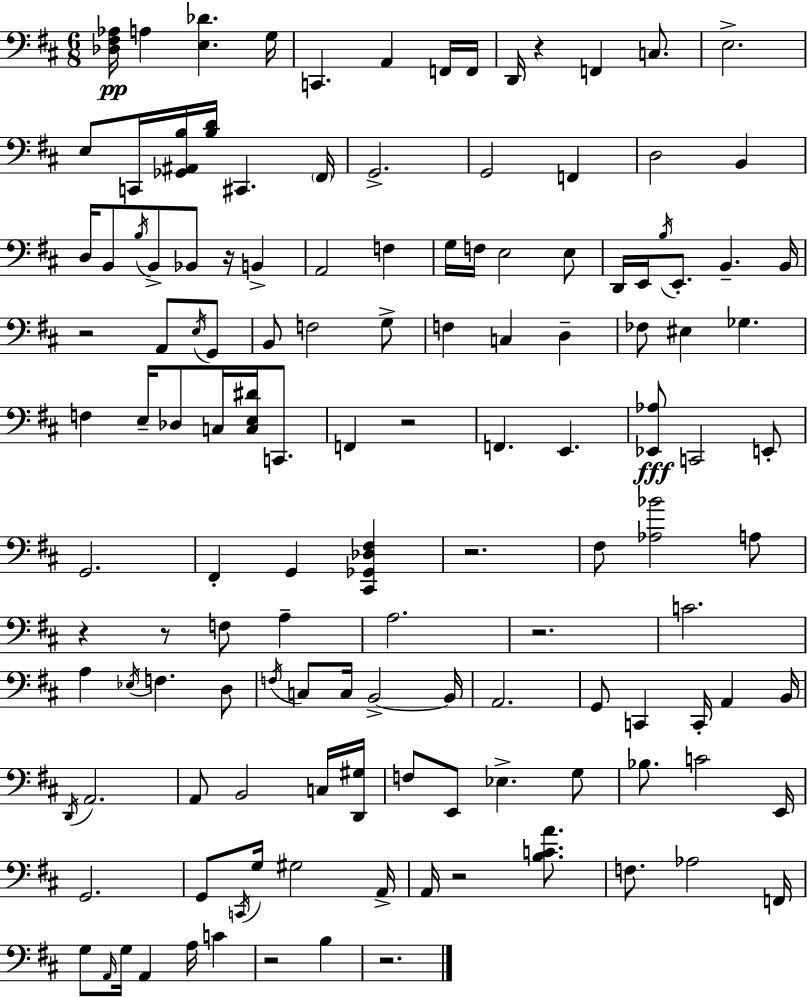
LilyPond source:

{
  \clef bass
  \numericTimeSignature
  \time 6/8
  \key d \major
  <des fis aes>16\pp a4 <e des'>4. g16 | c,4. a,4 f,16 f,16 | d,16 r4 f,4 c8. | e2.-> | \break e8 c,16 <ges, ais, b>16 <b d'>16 cis,4. \parenthesize fis,16 | g,2.-> | g,2 f,4 | d2 b,4 | \break d16 b,8 \acciaccatura { b16 } b,8-> bes,8 r16 b,4-> | a,2 f4 | g16 f16 e2 e8 | d,16 e,16 \acciaccatura { b16 } e,8.-. b,4.-- b,16 | \break r2 a,8 \acciaccatura { e16 } g,8 | b,8 f2 g8-> | f4 c4 d4-- | fes8 eis4 ges4. | \break f4 e16-- des8 c16 <c e dis'>16 c,8. | f,4 r2 | f,4. e,4. | <ees, aes>8\fff c,2 e,8-. | \break g,2. | fis,4-. g,4 <cis, ges, des fis>4 | r2. | fis8 <aes bes'>2 a8 | \break r4 r8 f8 a4-- | a2. | r2. | c'2. | \break a4 \acciaccatura { ees16 } f4. d8 | \acciaccatura { f16 } c8 c16 b,2->~ b,16 | a,2. | g,8 c,4 c,16-. a,4 b,16 | \break \acciaccatura { d,16 } a,2. | a,8 b,2 c16 <d, gis>16 | f8 e,8 ees4.-> g8 | bes8. c'2 e,16 | \break g,2. | g,8 \acciaccatura { c,16 } g16 gis2 a,16-> | a,16 r2 <b c' a'>8. | f8. aes2 f,16 | \break g8 \grace { a,16 } g16 a,4 a16 c'4 | r2 b4 | r2. | \bar "|."
}